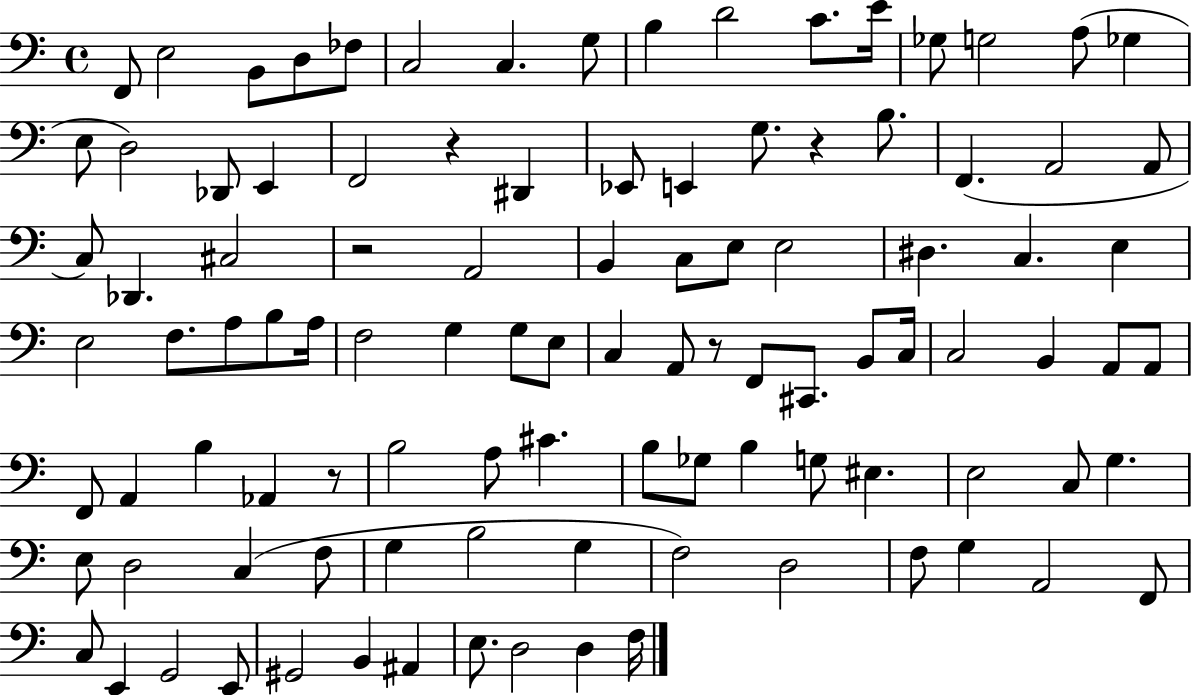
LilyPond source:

{
  \clef bass
  \time 4/4
  \defaultTimeSignature
  \key c \major
  f,8 e2 b,8 d8 fes8 | c2 c4. g8 | b4 d'2 c'8. e'16 | ges8 g2 a8( ges4 | \break e8 d2) des,8 e,4 | f,2 r4 dis,4 | ees,8 e,4 g8. r4 b8. | f,4.( a,2 a,8 | \break c8) des,4. cis2 | r2 a,2 | b,4 c8 e8 e2 | dis4. c4. e4 | \break e2 f8. a8 b8 a16 | f2 g4 g8 e8 | c4 a,8 r8 f,8 cis,8. b,8 c16 | c2 b,4 a,8 a,8 | \break f,8 a,4 b4 aes,4 r8 | b2 a8 cis'4. | b8 ges8 b4 g8 eis4. | e2 c8 g4. | \break e8 d2 c4( f8 | g4 b2 g4 | f2) d2 | f8 g4 a,2 f,8 | \break c8 e,4 g,2 e,8 | gis,2 b,4 ais,4 | e8. d2 d4 f16 | \bar "|."
}